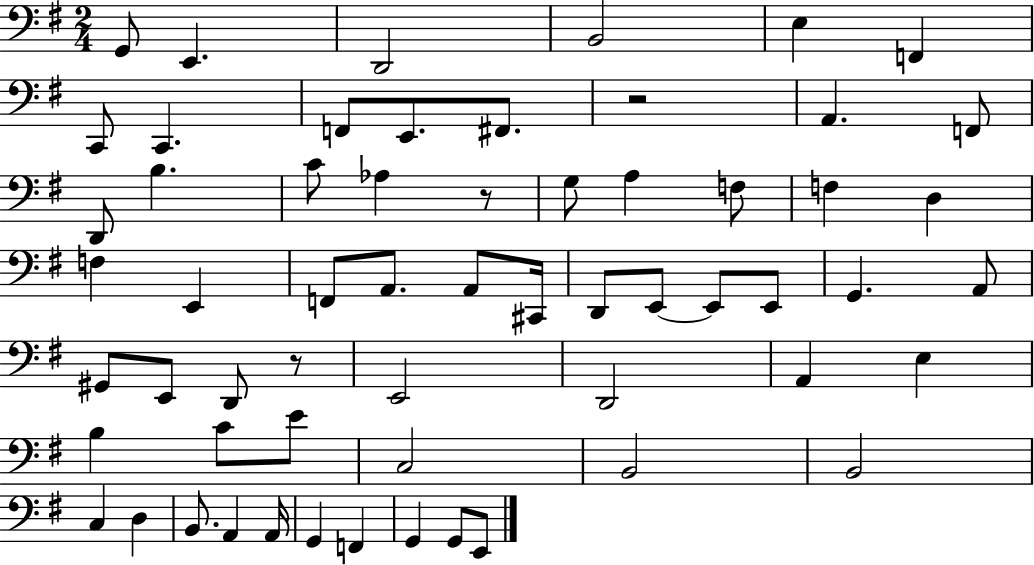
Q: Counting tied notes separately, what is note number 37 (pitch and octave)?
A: D2